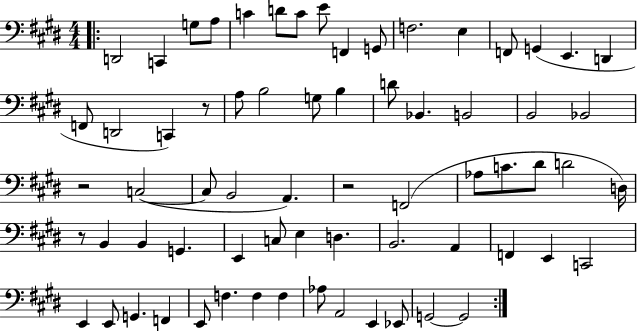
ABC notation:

X:1
T:
M:4/4
L:1/8
K:E clef=bass
|: =D,,4 =C,,2 =G, A, | =C2 =D =C E =F,,2 =G,, | =F,6 E,2 | =F,, (=G,,2 E,,3 =D,,2 |
=F,, =D,,4 =C,,2) z | A, B,4 =G, B,2 | =D _B,,3 =B,,4 | B,,4 _B,,4 |
z4 (=C,4- | =C, B,,4 A,,3) | z4 (=F,,4 | _A, =C3/2 D =D4 =D,/2) |
z B,,2 B,,2 =G,,3 | E,,2 =C, E,2 =D,3 | B,,6 A,,2 | =F,,2 E,,2 =C,,4 |
E,,2 E,, =G,,3 =F,,2 | E,, =F,3 =F,2 =F,2 | _A, =A,,4 E,,2 _E,, | =G,,4- =G,,4 :|